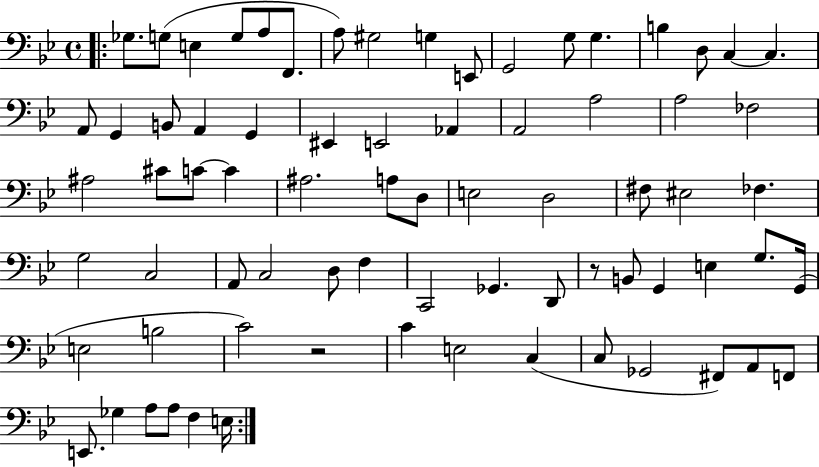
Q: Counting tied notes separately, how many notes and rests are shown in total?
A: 74